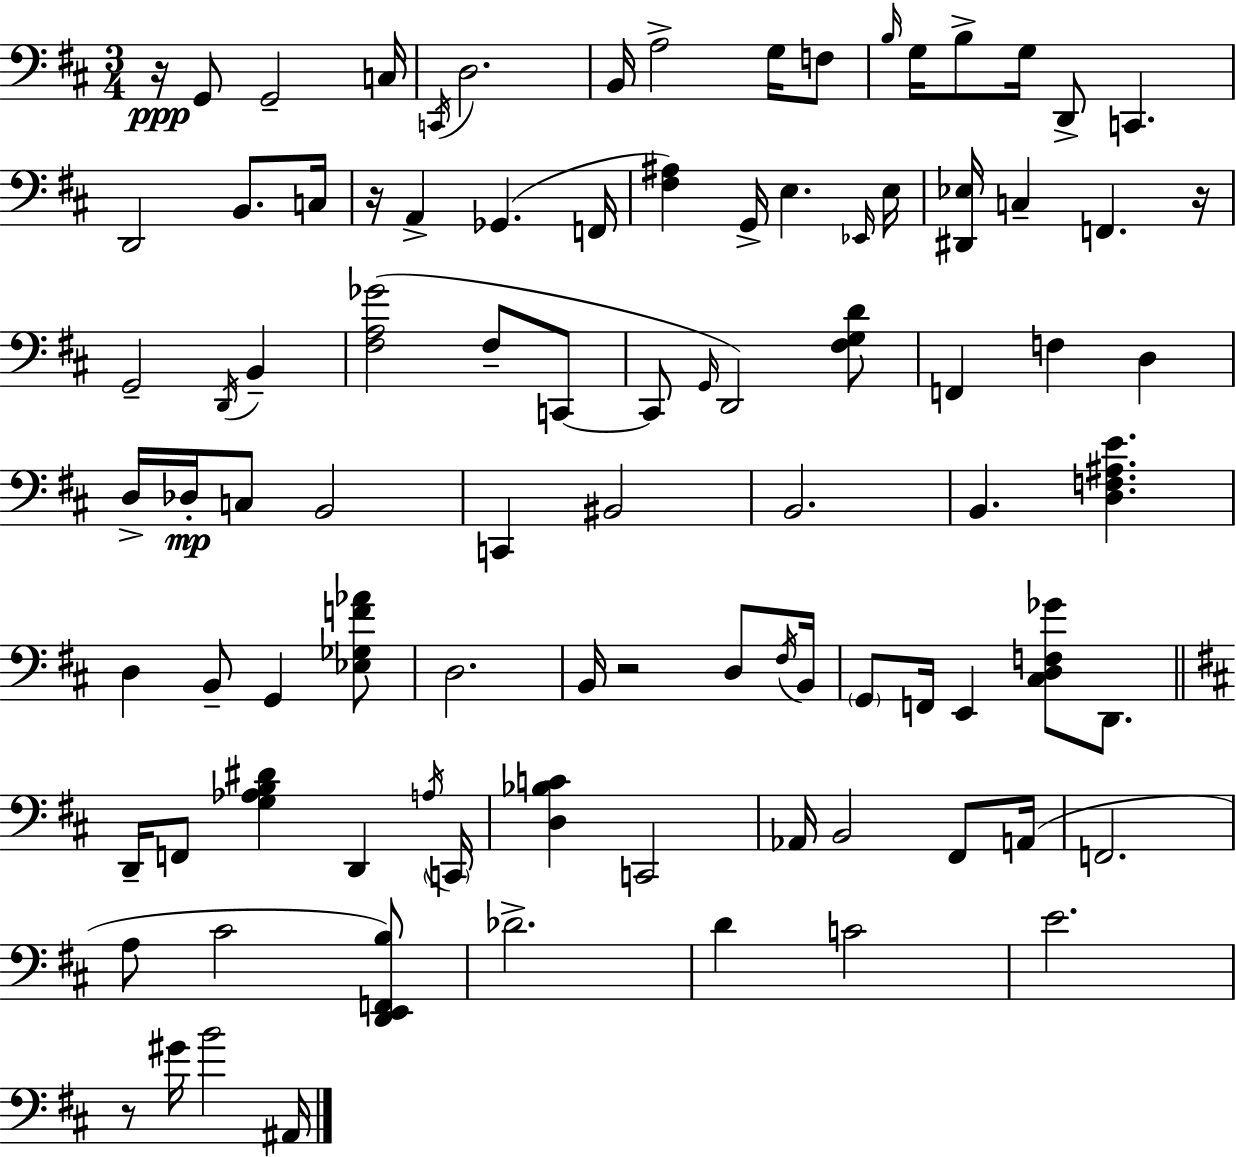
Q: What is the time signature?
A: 3/4